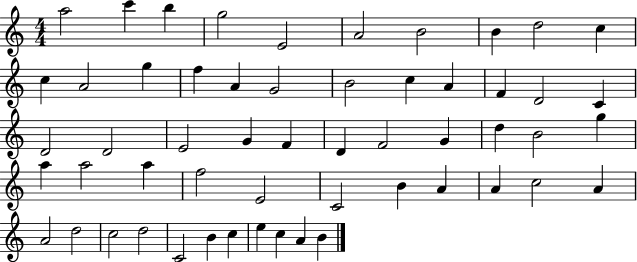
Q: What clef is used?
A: treble